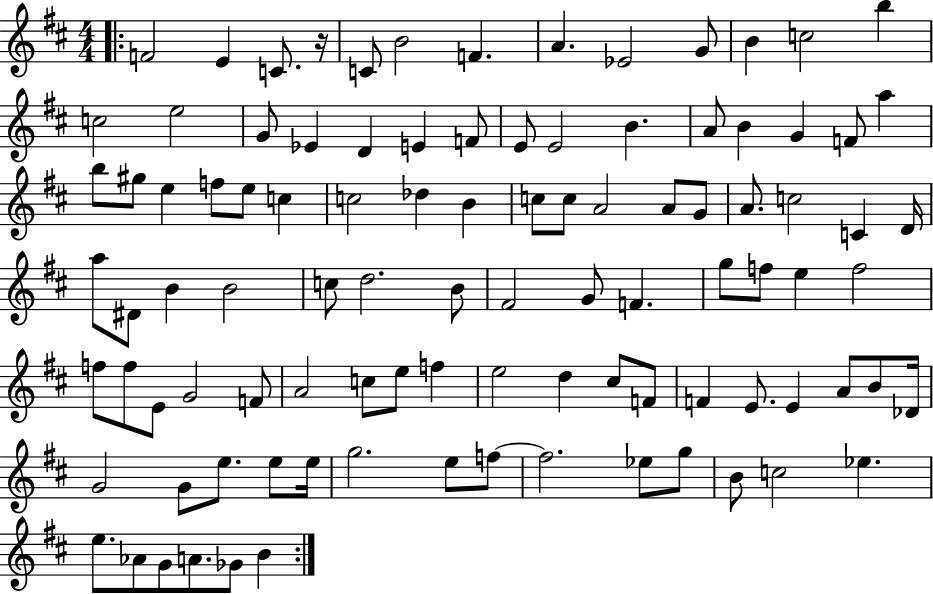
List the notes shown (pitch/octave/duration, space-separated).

F4/h E4/q C4/e. R/s C4/e B4/h F4/q. A4/q. Eb4/h G4/e B4/q C5/h B5/q C5/h E5/h G4/e Eb4/q D4/q E4/q F4/e E4/e E4/h B4/q. A4/e B4/q G4/q F4/e A5/q B5/e G#5/e E5/q F5/e E5/e C5/q C5/h Db5/q B4/q C5/e C5/e A4/h A4/e G4/e A4/e. C5/h C4/q D4/s A5/e D#4/e B4/q B4/h C5/e D5/h. B4/e F#4/h G4/e F4/q. G5/e F5/e E5/q F5/h F5/e F5/e E4/e G4/h F4/e A4/h C5/e E5/e F5/q E5/h D5/q C#5/e F4/e F4/q E4/e. E4/q A4/e B4/e Db4/s G4/h G4/e E5/e. E5/e E5/s G5/h. E5/e F5/e F5/h. Eb5/e G5/e B4/e C5/h Eb5/q. E5/e. Ab4/e G4/e A4/e. Gb4/e B4/q